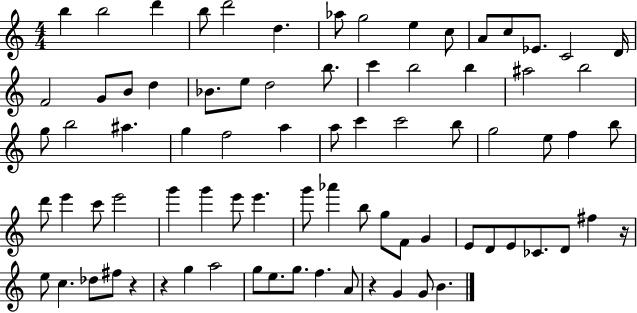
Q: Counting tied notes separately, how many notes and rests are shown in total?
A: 80